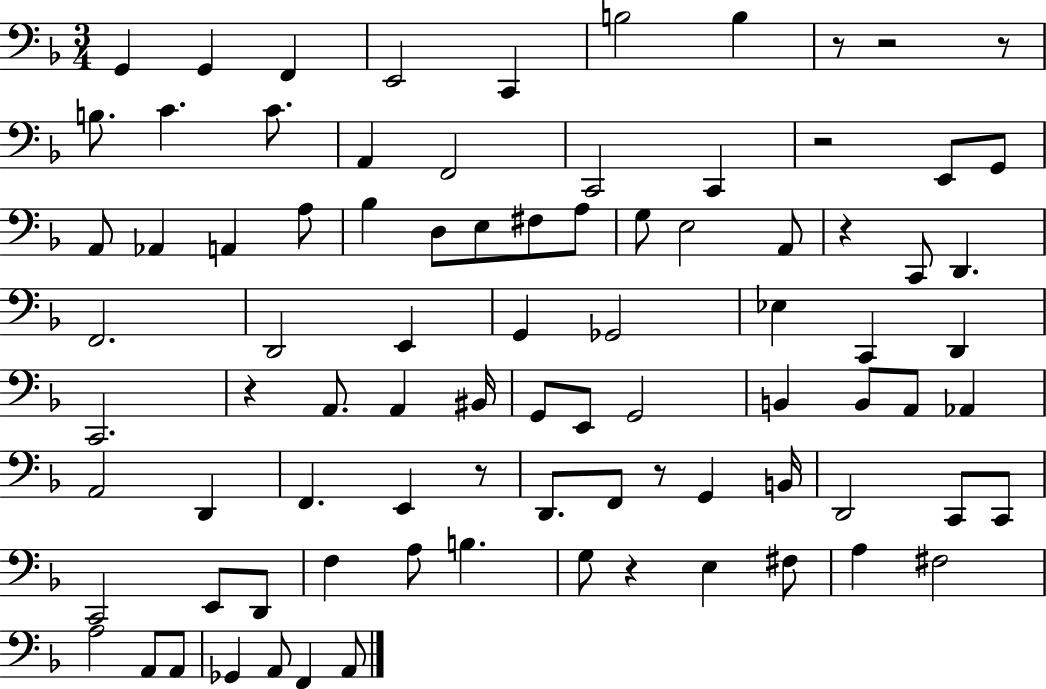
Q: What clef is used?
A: bass